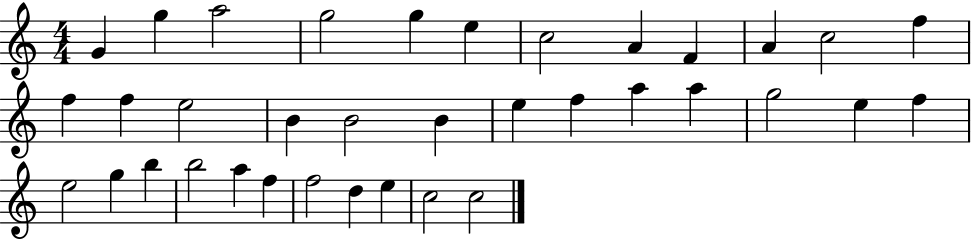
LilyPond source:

{
  \clef treble
  \numericTimeSignature
  \time 4/4
  \key c \major
  g'4 g''4 a''2 | g''2 g''4 e''4 | c''2 a'4 f'4 | a'4 c''2 f''4 | \break f''4 f''4 e''2 | b'4 b'2 b'4 | e''4 f''4 a''4 a''4 | g''2 e''4 f''4 | \break e''2 g''4 b''4 | b''2 a''4 f''4 | f''2 d''4 e''4 | c''2 c''2 | \break \bar "|."
}